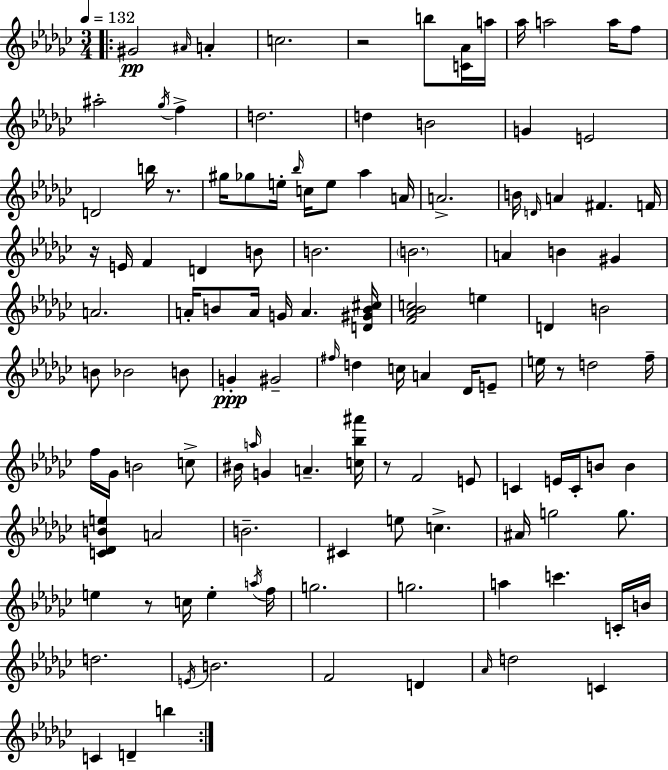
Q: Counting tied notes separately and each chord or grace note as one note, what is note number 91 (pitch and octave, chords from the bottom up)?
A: C5